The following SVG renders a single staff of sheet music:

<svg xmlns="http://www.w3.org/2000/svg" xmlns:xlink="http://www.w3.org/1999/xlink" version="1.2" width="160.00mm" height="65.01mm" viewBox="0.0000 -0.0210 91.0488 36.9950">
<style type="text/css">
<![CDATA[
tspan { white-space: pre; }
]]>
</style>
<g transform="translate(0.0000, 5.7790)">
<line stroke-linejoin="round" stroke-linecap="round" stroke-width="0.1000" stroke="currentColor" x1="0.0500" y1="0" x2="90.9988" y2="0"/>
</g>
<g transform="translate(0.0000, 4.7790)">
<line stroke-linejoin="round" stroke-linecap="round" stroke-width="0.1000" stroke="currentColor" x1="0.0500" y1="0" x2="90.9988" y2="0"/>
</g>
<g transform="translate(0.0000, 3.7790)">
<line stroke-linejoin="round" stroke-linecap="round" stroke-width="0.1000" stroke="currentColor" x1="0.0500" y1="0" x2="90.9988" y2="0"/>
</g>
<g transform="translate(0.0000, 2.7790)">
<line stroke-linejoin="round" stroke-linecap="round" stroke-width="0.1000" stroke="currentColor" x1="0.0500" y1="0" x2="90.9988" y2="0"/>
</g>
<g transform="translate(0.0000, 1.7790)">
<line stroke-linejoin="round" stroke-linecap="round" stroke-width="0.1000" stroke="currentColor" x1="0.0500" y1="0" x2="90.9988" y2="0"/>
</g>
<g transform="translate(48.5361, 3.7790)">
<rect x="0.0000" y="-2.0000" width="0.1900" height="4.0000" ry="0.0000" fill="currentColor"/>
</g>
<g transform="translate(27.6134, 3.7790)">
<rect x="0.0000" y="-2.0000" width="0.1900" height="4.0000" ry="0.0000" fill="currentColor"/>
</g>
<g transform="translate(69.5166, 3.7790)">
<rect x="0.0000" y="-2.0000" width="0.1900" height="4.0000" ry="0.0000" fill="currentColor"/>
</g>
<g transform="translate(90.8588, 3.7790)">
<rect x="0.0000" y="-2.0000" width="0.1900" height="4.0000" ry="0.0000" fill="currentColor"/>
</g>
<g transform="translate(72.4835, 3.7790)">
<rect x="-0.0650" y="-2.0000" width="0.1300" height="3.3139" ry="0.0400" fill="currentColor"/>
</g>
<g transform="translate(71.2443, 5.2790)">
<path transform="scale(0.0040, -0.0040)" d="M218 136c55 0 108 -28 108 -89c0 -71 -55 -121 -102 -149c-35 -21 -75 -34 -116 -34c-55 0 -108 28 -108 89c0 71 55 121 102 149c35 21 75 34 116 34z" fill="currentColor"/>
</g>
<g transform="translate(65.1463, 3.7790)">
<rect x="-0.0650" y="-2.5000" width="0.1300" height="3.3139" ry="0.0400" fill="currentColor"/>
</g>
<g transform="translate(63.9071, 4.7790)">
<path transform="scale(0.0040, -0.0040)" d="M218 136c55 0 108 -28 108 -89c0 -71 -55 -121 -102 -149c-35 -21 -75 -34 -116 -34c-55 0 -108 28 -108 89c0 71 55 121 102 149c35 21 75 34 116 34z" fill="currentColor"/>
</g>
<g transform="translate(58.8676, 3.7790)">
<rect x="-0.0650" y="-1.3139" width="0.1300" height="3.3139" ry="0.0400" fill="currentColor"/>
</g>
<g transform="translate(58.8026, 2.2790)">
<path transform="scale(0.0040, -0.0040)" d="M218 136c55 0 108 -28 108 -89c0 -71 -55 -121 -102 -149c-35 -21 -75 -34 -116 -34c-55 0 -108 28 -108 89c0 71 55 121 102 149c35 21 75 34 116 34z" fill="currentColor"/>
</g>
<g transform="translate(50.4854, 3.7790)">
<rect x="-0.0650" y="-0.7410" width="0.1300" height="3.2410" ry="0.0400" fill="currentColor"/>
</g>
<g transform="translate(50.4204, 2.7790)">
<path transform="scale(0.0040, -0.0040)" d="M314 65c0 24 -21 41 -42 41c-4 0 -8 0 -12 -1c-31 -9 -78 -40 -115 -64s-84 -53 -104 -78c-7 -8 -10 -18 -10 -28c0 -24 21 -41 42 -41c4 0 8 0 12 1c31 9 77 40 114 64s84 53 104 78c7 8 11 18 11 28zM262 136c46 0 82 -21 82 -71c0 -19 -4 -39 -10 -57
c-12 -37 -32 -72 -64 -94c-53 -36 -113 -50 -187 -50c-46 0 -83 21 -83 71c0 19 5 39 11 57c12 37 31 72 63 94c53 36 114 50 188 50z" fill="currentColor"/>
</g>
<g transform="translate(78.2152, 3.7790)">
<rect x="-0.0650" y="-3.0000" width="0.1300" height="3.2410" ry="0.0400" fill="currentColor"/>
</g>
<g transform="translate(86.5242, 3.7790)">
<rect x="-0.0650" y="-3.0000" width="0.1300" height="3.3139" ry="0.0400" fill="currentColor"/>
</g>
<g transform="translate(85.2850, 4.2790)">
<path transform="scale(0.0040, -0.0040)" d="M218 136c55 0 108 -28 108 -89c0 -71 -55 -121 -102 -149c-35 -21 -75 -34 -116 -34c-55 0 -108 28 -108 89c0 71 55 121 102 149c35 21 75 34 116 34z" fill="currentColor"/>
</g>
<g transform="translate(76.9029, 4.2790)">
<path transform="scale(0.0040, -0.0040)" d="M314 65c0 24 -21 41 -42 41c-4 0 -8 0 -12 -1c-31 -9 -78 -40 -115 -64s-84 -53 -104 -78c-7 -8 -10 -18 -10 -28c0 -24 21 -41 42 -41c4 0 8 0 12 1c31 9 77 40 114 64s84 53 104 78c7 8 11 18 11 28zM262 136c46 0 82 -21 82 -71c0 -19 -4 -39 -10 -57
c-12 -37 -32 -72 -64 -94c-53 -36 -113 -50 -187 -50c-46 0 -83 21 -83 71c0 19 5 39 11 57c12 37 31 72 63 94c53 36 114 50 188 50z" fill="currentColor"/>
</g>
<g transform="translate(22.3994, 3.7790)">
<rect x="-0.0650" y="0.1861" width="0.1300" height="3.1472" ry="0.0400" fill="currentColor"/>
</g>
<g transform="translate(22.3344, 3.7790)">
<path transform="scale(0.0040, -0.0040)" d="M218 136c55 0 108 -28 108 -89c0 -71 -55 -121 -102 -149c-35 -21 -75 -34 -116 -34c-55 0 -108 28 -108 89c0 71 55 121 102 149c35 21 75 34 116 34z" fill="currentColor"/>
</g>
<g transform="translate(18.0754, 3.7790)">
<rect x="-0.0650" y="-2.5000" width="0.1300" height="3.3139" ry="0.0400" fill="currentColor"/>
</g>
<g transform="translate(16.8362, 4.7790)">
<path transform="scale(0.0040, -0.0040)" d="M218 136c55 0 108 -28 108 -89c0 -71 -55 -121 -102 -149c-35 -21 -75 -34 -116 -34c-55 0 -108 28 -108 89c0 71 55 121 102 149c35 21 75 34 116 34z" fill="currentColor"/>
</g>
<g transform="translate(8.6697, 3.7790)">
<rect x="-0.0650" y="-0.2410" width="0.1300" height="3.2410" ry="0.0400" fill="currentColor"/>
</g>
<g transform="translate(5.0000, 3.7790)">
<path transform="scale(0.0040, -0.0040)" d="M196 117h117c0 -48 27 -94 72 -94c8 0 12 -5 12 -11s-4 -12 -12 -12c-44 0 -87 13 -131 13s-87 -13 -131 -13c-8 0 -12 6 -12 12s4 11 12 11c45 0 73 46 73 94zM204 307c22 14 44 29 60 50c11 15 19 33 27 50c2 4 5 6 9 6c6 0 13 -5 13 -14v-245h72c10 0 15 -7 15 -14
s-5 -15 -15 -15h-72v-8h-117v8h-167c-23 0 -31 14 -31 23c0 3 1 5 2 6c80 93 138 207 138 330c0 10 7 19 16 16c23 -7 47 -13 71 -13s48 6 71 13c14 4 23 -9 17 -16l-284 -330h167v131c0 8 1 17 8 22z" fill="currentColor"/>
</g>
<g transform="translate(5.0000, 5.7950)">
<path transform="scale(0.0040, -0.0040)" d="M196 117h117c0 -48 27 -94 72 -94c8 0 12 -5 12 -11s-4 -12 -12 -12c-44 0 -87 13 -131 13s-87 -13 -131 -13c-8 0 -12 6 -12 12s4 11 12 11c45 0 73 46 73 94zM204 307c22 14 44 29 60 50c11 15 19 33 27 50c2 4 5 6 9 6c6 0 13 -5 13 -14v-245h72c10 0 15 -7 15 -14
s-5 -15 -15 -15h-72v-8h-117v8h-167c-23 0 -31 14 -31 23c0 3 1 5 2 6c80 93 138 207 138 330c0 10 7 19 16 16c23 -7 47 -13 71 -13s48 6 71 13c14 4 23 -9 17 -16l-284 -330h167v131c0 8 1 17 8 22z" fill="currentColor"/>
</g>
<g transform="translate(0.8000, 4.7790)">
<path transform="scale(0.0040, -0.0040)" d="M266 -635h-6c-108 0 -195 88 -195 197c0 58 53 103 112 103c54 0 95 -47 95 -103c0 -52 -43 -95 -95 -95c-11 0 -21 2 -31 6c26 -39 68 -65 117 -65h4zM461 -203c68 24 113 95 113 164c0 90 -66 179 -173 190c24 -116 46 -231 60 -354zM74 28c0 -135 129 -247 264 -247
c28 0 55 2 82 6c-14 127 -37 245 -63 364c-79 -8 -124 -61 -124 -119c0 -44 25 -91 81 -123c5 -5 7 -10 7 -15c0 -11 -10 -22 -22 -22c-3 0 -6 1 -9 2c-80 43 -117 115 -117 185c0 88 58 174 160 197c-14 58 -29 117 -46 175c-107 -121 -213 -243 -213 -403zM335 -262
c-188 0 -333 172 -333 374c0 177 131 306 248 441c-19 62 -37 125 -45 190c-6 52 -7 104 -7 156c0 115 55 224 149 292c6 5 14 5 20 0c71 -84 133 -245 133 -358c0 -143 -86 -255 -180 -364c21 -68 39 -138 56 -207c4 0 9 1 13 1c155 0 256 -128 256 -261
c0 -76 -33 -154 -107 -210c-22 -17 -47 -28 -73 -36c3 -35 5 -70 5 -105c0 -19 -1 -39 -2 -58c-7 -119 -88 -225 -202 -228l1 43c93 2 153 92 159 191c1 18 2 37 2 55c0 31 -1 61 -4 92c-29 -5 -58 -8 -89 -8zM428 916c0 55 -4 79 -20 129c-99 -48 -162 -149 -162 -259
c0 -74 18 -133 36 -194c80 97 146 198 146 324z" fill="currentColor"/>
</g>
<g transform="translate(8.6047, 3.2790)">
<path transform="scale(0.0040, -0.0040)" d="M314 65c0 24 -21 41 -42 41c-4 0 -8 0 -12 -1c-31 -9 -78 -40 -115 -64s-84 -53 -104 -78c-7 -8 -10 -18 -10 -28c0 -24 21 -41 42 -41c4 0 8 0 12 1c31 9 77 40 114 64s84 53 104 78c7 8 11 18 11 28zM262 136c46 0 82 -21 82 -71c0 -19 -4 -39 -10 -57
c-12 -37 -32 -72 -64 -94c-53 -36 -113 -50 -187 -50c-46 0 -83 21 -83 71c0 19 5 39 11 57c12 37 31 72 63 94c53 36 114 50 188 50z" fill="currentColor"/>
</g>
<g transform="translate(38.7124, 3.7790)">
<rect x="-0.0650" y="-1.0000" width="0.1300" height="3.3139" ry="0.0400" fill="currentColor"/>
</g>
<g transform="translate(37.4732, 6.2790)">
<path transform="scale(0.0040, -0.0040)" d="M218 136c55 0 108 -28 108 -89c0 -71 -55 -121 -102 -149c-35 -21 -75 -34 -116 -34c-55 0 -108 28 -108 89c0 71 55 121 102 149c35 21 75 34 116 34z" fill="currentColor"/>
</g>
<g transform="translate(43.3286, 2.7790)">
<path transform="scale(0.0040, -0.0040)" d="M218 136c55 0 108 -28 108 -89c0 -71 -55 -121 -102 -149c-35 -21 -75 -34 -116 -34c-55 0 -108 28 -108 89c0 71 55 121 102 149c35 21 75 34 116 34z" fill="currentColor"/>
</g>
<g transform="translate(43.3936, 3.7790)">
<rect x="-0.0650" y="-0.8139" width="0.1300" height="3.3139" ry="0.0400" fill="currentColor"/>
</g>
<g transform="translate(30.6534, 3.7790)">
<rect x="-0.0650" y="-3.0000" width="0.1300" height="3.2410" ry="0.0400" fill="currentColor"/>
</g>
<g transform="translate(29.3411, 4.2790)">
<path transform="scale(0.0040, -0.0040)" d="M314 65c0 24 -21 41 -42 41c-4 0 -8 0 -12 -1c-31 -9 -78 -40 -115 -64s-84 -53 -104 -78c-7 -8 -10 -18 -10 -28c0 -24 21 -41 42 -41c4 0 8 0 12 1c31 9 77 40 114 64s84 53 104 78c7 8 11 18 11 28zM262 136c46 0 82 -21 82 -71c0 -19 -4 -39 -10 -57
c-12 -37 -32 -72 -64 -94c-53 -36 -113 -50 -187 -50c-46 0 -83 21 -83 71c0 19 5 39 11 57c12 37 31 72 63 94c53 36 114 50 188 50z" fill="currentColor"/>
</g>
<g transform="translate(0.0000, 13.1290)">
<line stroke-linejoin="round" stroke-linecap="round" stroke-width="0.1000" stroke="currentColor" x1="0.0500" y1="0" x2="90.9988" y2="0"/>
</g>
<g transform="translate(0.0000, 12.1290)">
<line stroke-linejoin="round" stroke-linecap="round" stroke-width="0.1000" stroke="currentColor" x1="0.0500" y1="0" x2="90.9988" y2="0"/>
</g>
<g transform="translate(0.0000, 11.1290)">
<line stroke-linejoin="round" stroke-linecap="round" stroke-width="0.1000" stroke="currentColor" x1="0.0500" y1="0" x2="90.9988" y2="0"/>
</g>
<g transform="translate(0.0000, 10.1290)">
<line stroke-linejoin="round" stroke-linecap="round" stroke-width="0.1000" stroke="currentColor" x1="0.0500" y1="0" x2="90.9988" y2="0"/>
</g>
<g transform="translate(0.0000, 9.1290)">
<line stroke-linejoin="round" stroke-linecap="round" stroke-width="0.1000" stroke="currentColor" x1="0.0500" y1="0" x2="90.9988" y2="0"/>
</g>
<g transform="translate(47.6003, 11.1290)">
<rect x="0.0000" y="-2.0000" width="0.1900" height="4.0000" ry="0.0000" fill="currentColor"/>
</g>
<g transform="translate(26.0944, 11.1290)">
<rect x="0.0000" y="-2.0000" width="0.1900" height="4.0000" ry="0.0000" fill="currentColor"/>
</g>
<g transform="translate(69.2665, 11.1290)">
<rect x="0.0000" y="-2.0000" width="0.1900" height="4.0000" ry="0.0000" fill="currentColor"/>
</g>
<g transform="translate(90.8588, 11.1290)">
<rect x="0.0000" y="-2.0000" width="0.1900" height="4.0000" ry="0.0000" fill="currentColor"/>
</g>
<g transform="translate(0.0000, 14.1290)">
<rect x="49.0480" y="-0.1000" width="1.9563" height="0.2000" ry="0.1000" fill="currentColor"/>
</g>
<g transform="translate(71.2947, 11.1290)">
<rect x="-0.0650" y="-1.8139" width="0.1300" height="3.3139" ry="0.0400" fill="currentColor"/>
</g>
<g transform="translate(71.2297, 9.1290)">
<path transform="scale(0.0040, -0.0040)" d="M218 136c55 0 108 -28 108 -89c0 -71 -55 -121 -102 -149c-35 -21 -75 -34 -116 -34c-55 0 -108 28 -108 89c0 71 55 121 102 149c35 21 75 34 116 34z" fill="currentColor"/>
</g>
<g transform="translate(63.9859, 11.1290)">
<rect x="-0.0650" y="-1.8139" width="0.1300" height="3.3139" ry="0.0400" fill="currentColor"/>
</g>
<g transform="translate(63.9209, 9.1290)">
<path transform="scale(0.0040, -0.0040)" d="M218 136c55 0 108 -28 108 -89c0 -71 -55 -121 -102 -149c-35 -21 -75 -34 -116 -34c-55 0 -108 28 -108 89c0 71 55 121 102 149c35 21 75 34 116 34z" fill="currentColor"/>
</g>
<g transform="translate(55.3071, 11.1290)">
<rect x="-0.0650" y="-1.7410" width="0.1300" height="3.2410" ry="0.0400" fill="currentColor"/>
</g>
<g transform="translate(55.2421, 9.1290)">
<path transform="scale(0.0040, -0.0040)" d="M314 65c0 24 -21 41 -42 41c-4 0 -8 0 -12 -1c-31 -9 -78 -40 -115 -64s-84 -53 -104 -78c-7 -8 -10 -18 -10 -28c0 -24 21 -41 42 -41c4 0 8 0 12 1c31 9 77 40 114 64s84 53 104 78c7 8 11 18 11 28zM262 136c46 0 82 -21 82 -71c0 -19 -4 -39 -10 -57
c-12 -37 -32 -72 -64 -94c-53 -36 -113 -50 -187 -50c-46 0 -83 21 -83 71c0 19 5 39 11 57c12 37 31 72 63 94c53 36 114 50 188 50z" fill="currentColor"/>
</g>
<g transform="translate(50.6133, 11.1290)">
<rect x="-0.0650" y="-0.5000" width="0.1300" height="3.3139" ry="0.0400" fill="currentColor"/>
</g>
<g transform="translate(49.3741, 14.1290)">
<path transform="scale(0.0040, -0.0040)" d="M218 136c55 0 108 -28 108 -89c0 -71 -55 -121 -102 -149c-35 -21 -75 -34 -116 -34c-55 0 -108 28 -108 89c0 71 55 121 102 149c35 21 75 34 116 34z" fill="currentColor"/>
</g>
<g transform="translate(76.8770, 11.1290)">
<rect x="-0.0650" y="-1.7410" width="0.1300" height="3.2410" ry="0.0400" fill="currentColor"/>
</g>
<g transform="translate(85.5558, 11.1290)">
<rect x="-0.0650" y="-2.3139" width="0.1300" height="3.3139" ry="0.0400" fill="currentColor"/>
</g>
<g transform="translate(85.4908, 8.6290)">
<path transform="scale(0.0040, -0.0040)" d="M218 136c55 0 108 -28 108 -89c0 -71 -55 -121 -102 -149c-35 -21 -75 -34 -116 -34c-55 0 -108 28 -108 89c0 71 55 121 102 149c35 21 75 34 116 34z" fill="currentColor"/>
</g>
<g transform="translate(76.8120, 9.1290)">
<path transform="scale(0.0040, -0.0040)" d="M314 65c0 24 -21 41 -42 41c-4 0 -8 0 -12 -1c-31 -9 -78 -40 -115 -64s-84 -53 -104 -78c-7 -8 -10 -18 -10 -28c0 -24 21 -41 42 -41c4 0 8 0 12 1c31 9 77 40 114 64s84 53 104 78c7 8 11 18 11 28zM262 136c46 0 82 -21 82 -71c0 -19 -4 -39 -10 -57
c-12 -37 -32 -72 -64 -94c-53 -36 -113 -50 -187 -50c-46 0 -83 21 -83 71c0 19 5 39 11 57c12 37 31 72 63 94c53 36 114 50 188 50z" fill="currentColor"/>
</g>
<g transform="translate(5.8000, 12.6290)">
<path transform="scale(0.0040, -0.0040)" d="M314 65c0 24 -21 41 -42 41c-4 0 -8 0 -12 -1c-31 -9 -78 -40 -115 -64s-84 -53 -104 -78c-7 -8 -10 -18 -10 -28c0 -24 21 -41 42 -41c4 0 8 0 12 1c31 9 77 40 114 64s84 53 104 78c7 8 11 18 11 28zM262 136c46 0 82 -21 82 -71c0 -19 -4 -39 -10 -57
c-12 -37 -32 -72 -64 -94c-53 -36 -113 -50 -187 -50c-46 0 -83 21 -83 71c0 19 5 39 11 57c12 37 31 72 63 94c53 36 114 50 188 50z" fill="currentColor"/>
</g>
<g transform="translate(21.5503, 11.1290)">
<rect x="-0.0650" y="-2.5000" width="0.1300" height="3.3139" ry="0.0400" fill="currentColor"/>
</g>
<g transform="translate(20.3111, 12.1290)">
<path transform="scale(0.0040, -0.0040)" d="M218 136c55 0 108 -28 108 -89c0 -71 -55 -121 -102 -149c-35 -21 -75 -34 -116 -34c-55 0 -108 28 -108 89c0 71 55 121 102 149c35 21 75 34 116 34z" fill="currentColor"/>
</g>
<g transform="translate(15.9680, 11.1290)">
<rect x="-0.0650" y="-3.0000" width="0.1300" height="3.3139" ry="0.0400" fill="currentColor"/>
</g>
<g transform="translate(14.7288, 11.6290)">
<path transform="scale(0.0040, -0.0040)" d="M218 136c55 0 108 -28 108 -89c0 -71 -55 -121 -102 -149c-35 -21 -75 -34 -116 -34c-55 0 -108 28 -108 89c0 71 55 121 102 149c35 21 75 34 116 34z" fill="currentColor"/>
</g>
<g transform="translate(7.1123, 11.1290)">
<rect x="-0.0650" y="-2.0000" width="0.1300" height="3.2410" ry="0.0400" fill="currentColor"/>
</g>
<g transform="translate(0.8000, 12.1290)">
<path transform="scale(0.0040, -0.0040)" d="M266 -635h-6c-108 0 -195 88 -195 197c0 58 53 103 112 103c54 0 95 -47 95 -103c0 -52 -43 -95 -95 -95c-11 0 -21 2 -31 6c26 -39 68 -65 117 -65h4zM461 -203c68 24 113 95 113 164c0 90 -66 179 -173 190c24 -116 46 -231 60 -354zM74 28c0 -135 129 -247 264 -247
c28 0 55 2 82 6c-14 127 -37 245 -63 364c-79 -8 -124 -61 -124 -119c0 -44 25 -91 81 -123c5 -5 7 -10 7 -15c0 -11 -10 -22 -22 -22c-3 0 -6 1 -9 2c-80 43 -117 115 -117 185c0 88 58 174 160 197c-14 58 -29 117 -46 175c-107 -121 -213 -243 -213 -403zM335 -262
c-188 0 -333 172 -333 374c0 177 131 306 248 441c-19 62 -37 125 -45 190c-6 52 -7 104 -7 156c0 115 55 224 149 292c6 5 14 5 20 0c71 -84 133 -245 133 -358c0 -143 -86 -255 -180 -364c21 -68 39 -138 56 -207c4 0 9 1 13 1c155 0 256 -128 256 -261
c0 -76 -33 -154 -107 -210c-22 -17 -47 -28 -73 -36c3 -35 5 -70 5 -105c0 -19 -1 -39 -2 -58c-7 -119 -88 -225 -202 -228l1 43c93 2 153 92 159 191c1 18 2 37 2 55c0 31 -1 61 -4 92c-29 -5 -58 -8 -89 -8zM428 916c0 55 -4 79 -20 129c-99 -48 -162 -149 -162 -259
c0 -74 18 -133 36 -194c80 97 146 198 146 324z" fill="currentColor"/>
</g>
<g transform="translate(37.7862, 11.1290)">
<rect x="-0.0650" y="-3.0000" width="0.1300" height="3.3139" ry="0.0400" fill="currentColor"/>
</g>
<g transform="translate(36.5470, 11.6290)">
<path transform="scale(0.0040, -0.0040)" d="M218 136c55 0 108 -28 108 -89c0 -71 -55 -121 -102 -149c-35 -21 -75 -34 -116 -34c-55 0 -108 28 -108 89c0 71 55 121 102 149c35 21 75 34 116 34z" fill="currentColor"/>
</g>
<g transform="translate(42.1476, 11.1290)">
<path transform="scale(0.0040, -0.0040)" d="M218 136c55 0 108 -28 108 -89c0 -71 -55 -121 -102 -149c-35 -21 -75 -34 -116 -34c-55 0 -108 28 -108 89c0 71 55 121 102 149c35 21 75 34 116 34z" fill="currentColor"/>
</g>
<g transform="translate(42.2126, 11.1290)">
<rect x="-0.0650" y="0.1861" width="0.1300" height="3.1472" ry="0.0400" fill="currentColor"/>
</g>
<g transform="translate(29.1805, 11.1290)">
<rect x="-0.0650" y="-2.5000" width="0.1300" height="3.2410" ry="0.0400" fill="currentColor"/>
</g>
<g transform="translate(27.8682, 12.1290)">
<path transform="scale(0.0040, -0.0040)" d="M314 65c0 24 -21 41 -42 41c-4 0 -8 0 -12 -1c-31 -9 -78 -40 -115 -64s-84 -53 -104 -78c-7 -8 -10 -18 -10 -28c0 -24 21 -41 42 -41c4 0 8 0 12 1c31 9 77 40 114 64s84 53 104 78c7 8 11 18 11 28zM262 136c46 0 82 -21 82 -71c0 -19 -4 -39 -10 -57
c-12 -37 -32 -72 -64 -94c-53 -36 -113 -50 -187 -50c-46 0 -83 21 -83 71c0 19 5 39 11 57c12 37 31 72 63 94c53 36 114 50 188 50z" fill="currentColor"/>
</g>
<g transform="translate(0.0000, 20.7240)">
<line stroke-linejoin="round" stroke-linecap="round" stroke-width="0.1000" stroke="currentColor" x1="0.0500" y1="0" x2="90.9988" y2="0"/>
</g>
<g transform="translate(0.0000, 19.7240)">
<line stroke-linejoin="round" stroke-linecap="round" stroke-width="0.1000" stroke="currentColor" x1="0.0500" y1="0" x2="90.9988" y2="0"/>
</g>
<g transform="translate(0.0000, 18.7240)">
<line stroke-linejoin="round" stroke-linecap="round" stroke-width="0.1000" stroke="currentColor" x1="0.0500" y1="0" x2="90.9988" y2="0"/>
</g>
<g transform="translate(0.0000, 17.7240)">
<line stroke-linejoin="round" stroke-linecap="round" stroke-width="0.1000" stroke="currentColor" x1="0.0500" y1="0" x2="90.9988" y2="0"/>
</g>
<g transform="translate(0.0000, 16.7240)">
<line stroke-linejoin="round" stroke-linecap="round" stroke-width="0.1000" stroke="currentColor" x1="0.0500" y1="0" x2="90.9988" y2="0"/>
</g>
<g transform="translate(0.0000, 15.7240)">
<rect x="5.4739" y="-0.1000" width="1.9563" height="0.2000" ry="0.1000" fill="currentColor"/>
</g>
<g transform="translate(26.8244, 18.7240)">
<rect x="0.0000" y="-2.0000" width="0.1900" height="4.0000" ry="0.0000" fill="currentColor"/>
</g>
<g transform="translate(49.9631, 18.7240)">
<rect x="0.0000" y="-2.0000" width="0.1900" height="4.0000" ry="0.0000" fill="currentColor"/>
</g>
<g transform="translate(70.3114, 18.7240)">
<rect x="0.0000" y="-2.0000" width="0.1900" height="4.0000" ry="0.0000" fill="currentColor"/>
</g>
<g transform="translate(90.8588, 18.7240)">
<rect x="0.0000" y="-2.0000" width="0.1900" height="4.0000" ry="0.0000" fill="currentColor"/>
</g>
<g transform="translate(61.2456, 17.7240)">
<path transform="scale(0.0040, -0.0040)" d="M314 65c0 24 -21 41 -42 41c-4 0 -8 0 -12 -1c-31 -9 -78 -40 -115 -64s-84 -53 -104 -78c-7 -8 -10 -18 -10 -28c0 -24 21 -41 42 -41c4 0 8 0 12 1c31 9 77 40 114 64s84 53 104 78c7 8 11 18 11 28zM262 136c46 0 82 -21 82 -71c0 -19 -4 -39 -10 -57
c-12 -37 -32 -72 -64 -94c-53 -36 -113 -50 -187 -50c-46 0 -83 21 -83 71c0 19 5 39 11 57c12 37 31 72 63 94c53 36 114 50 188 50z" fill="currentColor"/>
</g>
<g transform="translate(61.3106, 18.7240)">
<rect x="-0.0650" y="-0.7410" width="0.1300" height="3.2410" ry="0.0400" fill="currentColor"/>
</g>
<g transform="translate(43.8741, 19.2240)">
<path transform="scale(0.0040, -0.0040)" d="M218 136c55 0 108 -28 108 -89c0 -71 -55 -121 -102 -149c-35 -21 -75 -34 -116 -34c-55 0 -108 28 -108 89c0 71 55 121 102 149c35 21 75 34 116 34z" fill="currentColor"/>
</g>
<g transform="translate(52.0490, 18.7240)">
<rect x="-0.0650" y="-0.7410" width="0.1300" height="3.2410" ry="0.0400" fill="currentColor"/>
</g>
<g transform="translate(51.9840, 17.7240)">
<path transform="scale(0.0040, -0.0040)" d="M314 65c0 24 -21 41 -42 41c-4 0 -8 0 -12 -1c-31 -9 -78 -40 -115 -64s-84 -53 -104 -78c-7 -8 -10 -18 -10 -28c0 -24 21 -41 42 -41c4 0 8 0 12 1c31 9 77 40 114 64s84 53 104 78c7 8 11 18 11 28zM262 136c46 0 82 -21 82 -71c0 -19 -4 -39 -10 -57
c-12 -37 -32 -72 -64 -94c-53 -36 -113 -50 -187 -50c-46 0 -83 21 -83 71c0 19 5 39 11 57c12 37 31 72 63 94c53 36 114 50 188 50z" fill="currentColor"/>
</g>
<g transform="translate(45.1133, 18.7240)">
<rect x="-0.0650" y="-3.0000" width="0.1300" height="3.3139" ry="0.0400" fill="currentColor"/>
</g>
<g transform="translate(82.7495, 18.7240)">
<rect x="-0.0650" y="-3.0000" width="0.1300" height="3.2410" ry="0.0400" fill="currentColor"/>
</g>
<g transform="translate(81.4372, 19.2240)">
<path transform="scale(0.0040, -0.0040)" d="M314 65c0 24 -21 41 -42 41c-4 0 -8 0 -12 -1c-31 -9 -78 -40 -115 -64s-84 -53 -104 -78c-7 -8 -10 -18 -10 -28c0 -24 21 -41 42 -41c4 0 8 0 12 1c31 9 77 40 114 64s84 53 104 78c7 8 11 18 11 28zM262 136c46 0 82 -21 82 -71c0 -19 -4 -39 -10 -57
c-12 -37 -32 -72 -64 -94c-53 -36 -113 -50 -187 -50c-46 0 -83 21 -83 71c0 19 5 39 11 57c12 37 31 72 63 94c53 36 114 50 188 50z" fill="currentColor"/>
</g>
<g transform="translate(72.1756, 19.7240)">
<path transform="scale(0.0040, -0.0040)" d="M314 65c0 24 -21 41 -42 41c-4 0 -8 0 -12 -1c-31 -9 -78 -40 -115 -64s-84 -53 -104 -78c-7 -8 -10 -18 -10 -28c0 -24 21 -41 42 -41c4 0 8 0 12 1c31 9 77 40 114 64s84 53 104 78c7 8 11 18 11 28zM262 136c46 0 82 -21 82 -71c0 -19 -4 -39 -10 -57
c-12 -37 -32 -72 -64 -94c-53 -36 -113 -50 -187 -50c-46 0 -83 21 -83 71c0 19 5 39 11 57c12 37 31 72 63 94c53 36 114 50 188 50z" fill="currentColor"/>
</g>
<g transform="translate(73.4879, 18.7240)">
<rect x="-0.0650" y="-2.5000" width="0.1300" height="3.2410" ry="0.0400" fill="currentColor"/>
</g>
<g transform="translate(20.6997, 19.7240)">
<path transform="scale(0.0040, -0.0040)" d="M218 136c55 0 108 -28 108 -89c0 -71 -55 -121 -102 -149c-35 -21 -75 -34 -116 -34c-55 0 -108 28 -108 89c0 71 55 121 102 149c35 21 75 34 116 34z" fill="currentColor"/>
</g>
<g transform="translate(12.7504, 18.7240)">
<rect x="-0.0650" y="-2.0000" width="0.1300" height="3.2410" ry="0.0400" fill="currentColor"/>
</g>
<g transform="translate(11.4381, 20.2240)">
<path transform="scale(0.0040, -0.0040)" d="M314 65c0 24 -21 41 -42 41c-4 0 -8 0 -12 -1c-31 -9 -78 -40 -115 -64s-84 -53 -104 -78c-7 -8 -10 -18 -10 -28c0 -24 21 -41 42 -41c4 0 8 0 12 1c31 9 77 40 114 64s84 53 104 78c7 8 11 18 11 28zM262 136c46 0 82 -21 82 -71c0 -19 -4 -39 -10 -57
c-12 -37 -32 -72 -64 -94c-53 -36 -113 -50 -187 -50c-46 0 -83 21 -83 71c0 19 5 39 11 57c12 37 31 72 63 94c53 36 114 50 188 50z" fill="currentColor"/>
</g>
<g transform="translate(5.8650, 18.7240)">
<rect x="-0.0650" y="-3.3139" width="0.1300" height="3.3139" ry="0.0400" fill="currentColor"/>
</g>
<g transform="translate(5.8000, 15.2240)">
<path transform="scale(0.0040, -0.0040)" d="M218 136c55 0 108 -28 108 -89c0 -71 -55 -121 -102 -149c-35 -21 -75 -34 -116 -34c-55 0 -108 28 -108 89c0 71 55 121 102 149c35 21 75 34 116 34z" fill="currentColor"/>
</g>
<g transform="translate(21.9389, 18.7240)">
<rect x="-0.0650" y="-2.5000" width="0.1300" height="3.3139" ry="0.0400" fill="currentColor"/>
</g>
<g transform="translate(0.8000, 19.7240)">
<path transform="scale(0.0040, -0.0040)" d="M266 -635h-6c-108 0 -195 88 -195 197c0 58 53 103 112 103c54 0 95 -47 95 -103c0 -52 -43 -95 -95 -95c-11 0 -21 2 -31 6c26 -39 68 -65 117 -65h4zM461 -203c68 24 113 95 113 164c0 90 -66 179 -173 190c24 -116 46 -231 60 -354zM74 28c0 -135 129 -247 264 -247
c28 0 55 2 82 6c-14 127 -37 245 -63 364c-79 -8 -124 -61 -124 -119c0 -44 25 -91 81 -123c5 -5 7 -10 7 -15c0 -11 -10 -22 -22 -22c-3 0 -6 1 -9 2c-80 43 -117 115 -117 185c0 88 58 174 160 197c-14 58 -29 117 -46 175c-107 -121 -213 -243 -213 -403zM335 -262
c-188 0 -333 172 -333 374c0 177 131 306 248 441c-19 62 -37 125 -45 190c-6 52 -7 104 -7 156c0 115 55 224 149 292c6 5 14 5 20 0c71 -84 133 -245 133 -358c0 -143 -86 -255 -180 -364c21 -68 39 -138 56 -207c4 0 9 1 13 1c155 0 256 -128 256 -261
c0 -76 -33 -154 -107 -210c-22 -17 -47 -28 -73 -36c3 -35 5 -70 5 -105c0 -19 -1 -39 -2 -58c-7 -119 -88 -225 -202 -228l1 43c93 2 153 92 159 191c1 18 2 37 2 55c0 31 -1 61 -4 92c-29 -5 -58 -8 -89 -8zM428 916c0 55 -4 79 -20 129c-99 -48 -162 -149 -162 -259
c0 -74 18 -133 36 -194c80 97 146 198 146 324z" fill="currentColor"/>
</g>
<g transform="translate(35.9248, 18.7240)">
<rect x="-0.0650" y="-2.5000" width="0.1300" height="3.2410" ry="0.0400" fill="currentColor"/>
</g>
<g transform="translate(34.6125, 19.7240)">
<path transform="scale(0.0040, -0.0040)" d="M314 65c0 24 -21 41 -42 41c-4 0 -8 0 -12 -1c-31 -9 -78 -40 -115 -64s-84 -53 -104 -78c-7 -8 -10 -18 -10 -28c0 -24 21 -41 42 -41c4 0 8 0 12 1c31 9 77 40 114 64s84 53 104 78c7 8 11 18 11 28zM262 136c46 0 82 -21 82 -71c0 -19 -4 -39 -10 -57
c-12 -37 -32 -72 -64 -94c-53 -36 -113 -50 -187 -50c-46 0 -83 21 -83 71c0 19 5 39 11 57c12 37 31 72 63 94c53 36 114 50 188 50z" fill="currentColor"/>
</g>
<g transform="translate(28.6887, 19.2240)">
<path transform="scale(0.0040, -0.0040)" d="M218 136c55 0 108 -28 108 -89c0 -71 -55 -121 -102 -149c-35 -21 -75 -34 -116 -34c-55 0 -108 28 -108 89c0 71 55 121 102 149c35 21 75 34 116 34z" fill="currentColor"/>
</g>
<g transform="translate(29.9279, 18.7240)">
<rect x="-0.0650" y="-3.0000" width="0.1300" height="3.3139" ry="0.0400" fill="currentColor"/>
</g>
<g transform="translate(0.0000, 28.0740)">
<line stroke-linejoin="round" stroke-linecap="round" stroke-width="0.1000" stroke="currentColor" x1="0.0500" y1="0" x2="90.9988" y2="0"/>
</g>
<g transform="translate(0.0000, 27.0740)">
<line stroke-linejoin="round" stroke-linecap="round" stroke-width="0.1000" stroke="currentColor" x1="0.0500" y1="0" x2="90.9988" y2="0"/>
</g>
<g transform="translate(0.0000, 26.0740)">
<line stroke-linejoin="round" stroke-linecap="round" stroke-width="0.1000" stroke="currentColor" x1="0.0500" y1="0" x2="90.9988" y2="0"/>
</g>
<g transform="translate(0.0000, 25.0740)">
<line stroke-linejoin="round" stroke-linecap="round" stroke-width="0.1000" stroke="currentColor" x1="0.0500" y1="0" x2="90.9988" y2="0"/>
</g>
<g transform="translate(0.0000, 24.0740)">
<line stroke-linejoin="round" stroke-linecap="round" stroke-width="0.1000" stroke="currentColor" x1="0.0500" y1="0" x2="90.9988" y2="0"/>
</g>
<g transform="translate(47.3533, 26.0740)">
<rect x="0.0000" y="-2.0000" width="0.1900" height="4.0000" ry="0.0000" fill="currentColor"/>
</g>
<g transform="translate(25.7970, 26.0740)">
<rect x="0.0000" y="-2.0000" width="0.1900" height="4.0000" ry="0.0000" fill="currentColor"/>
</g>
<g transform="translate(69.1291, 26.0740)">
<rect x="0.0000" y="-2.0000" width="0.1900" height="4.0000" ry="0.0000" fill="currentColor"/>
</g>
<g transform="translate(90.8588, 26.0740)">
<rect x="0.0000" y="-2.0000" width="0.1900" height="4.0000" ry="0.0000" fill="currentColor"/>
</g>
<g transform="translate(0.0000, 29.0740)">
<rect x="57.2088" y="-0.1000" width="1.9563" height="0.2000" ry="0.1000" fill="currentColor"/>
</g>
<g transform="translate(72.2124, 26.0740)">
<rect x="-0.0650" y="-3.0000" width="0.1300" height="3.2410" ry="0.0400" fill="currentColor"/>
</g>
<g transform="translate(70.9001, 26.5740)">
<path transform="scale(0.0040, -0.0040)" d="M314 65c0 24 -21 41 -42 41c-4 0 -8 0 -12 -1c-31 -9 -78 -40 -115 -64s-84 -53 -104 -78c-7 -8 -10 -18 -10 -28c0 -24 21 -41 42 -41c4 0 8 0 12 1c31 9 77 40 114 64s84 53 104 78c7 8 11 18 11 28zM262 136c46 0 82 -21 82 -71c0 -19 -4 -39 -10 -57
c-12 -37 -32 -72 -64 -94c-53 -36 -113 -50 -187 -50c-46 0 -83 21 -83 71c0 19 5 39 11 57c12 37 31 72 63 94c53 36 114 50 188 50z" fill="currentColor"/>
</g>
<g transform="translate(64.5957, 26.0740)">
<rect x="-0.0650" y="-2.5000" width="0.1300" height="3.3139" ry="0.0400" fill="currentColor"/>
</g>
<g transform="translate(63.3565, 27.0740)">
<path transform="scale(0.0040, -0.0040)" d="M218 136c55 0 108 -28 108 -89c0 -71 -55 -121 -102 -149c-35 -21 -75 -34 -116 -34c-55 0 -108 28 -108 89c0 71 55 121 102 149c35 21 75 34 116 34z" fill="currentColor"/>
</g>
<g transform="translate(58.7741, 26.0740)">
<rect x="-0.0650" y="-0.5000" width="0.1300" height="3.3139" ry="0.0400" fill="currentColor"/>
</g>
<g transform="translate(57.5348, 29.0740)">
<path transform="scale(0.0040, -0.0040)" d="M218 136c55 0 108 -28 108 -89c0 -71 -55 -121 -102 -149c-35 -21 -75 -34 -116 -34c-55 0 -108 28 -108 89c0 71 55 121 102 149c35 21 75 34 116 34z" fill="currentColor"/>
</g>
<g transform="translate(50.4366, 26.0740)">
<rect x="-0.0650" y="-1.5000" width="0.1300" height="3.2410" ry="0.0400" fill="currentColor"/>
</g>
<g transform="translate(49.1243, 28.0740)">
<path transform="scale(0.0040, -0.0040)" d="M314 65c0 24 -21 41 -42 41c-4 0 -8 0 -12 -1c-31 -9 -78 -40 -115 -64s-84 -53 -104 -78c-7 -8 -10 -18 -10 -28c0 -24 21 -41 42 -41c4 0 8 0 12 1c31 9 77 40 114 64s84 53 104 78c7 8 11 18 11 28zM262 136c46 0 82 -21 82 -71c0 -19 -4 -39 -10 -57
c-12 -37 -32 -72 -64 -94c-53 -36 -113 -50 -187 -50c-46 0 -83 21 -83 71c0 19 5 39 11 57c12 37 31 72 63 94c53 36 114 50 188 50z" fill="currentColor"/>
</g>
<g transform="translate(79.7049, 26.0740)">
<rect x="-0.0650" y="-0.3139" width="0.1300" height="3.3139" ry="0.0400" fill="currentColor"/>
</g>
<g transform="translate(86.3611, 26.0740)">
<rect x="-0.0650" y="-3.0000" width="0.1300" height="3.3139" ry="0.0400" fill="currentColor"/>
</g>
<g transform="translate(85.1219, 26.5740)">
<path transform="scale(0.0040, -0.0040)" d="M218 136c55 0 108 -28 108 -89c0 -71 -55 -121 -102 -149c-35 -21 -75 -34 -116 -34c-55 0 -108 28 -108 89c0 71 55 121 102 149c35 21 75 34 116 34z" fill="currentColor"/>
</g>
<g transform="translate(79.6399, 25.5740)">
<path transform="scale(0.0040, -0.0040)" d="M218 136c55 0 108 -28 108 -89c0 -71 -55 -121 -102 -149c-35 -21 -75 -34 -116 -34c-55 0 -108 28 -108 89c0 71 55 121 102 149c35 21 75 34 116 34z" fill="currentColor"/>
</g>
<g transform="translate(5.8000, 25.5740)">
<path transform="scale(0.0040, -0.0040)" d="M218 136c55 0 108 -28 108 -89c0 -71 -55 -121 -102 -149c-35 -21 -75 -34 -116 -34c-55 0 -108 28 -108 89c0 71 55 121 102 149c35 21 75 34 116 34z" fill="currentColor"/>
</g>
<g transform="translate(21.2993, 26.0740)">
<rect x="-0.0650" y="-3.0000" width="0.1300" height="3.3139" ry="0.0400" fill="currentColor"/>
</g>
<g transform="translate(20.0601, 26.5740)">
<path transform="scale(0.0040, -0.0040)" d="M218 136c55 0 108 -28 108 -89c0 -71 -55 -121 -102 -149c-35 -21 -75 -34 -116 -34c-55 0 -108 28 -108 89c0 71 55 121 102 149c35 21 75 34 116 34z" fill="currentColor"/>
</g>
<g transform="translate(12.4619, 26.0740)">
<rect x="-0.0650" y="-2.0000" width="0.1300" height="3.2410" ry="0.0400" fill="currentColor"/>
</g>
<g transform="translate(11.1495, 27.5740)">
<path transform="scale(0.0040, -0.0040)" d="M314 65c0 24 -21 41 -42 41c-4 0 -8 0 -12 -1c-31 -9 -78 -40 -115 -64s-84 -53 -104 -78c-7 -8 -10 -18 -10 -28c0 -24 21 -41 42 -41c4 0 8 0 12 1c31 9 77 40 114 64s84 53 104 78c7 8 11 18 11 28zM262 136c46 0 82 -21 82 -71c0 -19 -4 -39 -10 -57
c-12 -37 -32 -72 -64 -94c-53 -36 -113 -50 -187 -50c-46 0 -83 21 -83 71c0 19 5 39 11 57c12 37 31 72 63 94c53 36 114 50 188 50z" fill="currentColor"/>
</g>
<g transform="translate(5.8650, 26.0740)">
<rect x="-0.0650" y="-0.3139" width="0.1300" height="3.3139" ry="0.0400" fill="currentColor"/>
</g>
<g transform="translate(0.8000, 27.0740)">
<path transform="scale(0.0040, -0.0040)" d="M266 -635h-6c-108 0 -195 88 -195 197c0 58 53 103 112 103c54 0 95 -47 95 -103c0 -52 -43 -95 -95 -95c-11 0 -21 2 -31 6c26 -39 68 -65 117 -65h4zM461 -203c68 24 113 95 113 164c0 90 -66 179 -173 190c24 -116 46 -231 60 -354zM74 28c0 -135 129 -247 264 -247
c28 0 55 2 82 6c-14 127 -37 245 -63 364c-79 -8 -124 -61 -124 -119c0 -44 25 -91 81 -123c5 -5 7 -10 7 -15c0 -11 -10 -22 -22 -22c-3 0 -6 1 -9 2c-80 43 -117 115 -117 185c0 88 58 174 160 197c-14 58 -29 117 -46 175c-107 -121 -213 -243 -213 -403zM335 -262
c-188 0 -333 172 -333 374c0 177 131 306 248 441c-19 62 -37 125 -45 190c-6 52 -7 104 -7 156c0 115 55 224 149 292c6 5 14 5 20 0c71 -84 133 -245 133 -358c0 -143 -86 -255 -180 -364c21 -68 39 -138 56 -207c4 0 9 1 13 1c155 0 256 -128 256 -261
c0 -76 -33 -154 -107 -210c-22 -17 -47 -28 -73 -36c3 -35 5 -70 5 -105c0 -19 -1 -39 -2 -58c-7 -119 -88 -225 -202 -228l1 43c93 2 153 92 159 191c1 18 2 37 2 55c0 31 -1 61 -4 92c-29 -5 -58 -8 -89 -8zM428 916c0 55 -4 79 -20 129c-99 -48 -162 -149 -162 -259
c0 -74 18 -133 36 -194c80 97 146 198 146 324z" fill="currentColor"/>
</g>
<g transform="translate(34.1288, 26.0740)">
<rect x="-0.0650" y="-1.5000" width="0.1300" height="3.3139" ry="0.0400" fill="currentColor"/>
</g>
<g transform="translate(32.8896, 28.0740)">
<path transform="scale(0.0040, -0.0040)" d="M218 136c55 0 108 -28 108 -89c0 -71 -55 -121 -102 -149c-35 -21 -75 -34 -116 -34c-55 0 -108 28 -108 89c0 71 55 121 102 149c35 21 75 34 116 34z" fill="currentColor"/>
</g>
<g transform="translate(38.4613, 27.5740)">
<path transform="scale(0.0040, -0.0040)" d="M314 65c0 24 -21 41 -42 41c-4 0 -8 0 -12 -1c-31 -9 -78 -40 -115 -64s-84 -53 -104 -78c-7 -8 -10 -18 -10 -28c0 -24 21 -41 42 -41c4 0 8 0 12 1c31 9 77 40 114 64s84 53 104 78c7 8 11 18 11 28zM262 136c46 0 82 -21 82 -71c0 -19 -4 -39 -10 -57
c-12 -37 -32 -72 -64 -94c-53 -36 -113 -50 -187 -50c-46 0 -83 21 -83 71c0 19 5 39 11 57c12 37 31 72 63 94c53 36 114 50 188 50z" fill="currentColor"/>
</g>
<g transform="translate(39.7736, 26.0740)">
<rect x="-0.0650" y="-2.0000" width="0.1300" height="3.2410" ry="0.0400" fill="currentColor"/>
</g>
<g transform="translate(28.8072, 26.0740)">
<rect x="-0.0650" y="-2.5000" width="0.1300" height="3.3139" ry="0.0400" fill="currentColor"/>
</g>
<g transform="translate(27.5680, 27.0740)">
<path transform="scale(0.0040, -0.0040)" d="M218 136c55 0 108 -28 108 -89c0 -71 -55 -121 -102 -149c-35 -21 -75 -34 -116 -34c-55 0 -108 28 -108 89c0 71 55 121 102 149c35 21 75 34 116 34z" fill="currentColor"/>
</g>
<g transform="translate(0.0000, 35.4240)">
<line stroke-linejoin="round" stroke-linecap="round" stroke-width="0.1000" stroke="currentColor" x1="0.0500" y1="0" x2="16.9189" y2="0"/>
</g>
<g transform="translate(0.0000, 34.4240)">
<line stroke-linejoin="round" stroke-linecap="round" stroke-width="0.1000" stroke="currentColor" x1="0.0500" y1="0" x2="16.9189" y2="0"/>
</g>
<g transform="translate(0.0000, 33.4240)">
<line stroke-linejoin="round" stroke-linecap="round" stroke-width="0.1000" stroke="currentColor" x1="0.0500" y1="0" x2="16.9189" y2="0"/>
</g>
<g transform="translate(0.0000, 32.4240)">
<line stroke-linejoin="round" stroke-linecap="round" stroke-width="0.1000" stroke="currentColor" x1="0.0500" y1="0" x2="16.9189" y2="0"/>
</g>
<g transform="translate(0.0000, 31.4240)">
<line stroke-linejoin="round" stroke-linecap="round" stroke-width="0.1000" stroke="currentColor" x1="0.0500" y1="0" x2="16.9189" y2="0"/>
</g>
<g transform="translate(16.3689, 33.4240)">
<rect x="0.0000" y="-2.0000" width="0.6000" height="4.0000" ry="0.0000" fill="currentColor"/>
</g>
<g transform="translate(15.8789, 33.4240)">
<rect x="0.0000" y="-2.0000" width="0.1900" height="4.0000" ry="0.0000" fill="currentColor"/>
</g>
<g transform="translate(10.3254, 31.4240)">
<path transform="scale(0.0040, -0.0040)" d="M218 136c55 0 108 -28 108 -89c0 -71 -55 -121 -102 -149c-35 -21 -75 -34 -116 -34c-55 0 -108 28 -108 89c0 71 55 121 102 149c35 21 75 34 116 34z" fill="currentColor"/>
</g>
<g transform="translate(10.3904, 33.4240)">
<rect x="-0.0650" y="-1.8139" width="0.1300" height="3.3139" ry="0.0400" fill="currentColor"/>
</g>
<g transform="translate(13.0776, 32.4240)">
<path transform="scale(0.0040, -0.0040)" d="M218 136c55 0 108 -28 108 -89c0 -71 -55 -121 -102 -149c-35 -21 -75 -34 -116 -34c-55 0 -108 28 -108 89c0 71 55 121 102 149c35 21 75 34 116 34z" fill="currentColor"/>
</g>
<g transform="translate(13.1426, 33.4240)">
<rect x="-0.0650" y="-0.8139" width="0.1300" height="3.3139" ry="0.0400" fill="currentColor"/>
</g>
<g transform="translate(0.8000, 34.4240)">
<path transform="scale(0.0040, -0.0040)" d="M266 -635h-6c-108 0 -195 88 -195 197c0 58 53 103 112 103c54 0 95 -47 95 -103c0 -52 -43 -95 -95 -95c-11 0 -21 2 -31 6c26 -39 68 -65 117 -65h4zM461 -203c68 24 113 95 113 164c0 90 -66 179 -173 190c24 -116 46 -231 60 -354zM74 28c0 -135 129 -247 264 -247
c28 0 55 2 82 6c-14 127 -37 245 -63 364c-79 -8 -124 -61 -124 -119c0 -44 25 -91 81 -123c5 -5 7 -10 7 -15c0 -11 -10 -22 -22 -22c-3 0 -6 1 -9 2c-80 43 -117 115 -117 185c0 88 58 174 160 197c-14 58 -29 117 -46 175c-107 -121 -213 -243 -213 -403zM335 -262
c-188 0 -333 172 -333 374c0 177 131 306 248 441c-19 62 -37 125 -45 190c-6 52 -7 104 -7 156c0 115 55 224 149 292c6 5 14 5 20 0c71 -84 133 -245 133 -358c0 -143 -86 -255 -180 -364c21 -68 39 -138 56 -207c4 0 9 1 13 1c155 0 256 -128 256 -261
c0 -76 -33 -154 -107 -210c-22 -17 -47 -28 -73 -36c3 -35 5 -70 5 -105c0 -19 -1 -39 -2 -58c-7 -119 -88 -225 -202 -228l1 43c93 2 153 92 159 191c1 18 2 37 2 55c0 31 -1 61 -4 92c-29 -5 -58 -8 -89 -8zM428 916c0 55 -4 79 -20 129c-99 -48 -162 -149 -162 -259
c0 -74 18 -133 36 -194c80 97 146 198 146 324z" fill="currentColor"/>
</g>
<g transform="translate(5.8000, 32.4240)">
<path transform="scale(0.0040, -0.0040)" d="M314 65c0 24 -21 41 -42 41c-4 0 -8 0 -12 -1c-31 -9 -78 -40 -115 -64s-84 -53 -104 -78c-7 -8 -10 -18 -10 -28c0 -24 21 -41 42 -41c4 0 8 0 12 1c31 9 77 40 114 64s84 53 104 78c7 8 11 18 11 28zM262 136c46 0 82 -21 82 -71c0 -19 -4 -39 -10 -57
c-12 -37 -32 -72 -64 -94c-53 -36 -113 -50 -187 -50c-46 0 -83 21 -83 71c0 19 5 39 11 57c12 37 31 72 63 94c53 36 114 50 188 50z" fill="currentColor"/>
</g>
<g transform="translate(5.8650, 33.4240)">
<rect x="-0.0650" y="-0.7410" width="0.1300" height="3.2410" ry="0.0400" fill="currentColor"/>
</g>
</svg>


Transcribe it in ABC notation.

X:1
T:
M:4/4
L:1/8
K:C
c4 G2 B2 | A4 D2 d2 | d4 e2 G2 | F2 A4 A2 |
F4 A2 G2 | G4 A2 B2 | C2 f4 f2 | f2 f4 g2 |
b2 F4 G2 | A2 G4 A2 | d4 d4 | G4 A4 |
c2 F4 A2 | G2 E2 F4 | E4 C2 G2 | A4 c2 A2 |
d4 f2 d2 |]